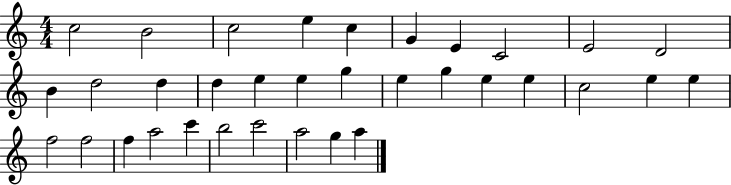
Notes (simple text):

C5/h B4/h C5/h E5/q C5/q G4/q E4/q C4/h E4/h D4/h B4/q D5/h D5/q D5/q E5/q E5/q G5/q E5/q G5/q E5/q E5/q C5/h E5/q E5/q F5/h F5/h F5/q A5/h C6/q B5/h C6/h A5/h G5/q A5/q